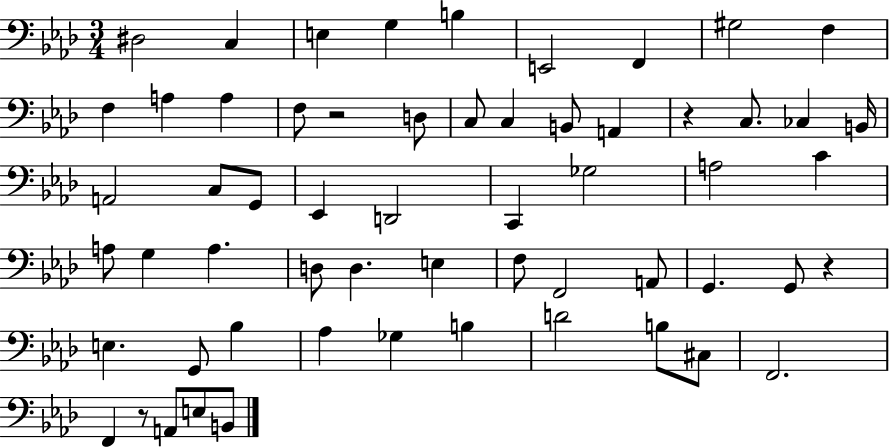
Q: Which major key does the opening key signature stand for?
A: Ab major